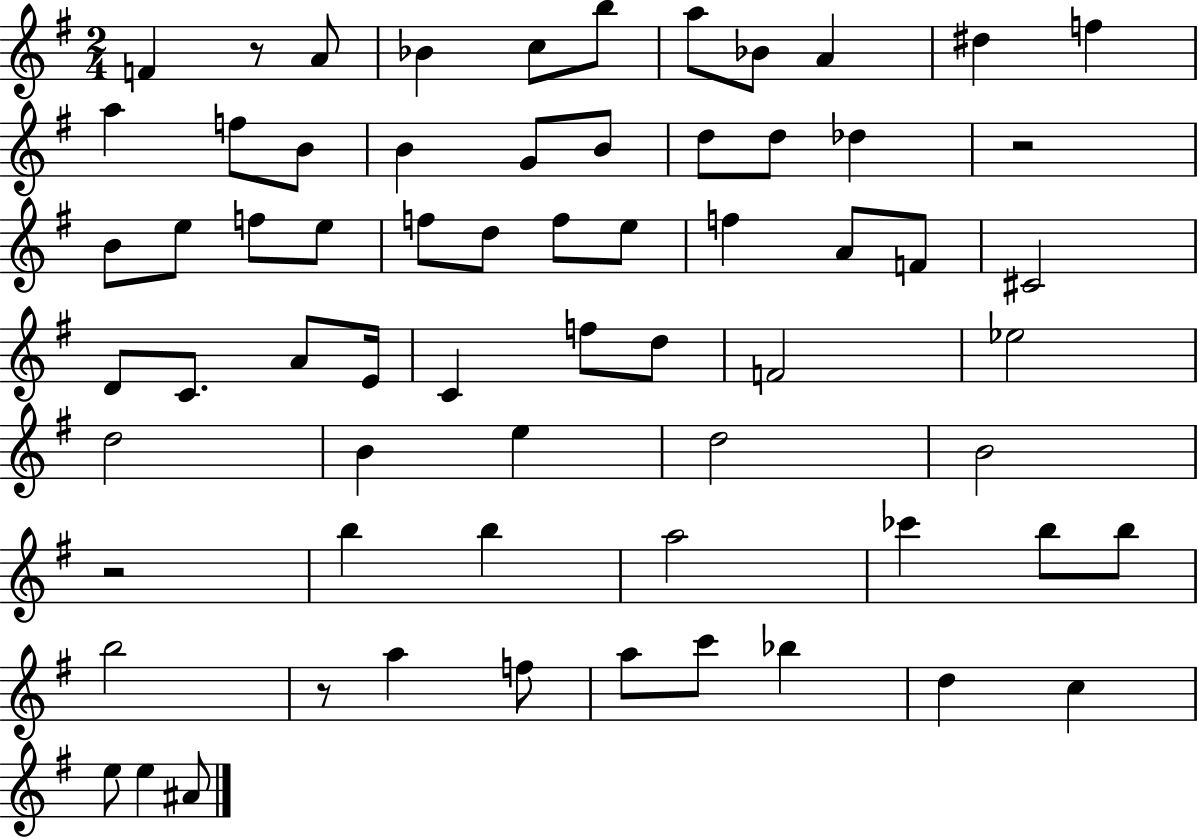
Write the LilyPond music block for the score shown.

{
  \clef treble
  \numericTimeSignature
  \time 2/4
  \key g \major
  f'4 r8 a'8 | bes'4 c''8 b''8 | a''8 bes'8 a'4 | dis''4 f''4 | \break a''4 f''8 b'8 | b'4 g'8 b'8 | d''8 d''8 des''4 | r2 | \break b'8 e''8 f''8 e''8 | f''8 d''8 f''8 e''8 | f''4 a'8 f'8 | cis'2 | \break d'8 c'8. a'8 e'16 | c'4 f''8 d''8 | f'2 | ees''2 | \break d''2 | b'4 e''4 | d''2 | b'2 | \break r2 | b''4 b''4 | a''2 | ces'''4 b''8 b''8 | \break b''2 | r8 a''4 f''8 | a''8 c'''8 bes''4 | d''4 c''4 | \break e''8 e''4 ais'8 | \bar "|."
}